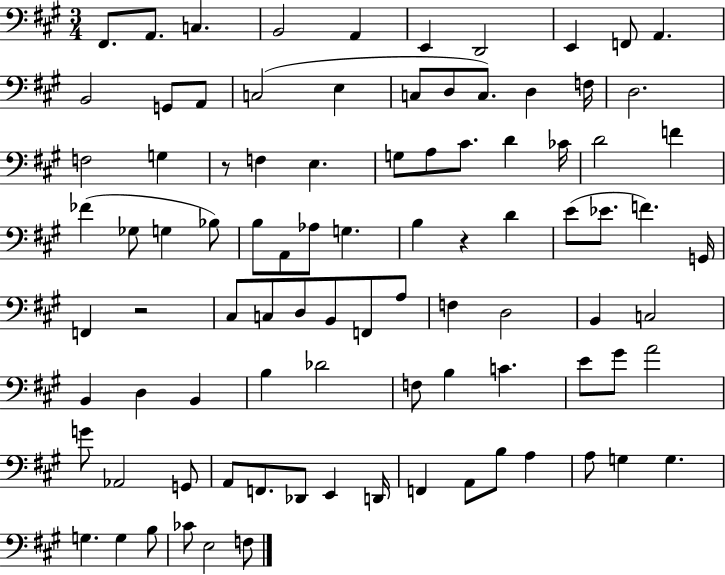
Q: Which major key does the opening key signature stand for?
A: A major